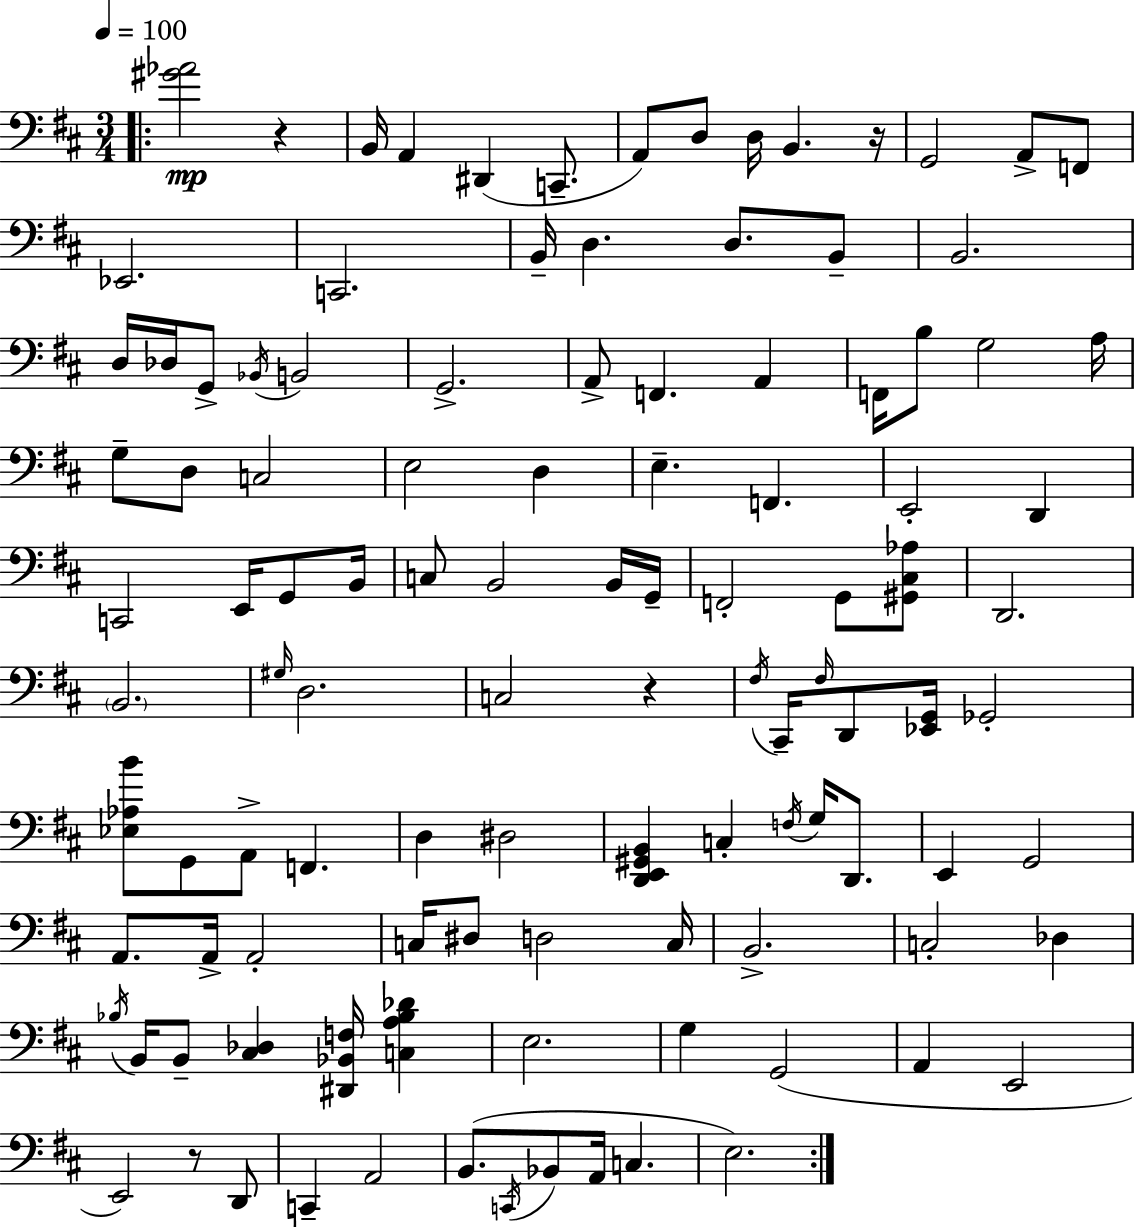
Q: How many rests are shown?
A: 4